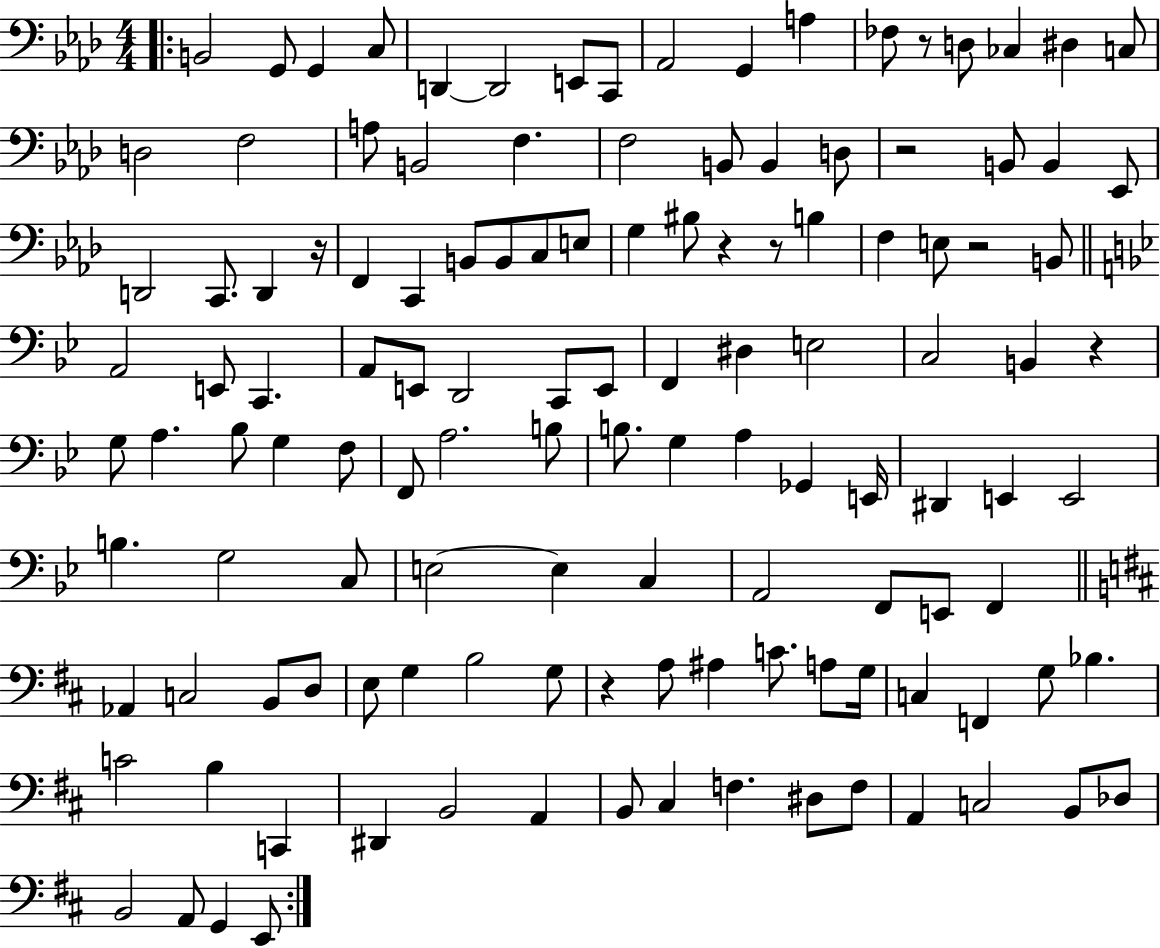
B2/h G2/e G2/q C3/e D2/q D2/h E2/e C2/e Ab2/h G2/q A3/q Fb3/e R/e D3/e Cb3/q D#3/q C3/e D3/h F3/h A3/e B2/h F3/q. F3/h B2/e B2/q D3/e R/h B2/e B2/q Eb2/e D2/h C2/e. D2/q R/s F2/q C2/q B2/e B2/e C3/e E3/e G3/q B#3/e R/q R/e B3/q F3/q E3/e R/h B2/e A2/h E2/e C2/q. A2/e E2/e D2/h C2/e E2/e F2/q D#3/q E3/h C3/h B2/q R/q G3/e A3/q. Bb3/e G3/q F3/e F2/e A3/h. B3/e B3/e. G3/q A3/q Gb2/q E2/s D#2/q E2/q E2/h B3/q. G3/h C3/e E3/h E3/q C3/q A2/h F2/e E2/e F2/q Ab2/q C3/h B2/e D3/e E3/e G3/q B3/h G3/e R/q A3/e A#3/q C4/e. A3/e G3/s C3/q F2/q G3/e Bb3/q. C4/h B3/q C2/q D#2/q B2/h A2/q B2/e C#3/q F3/q. D#3/e F3/e A2/q C3/h B2/e Db3/e B2/h A2/e G2/q E2/e